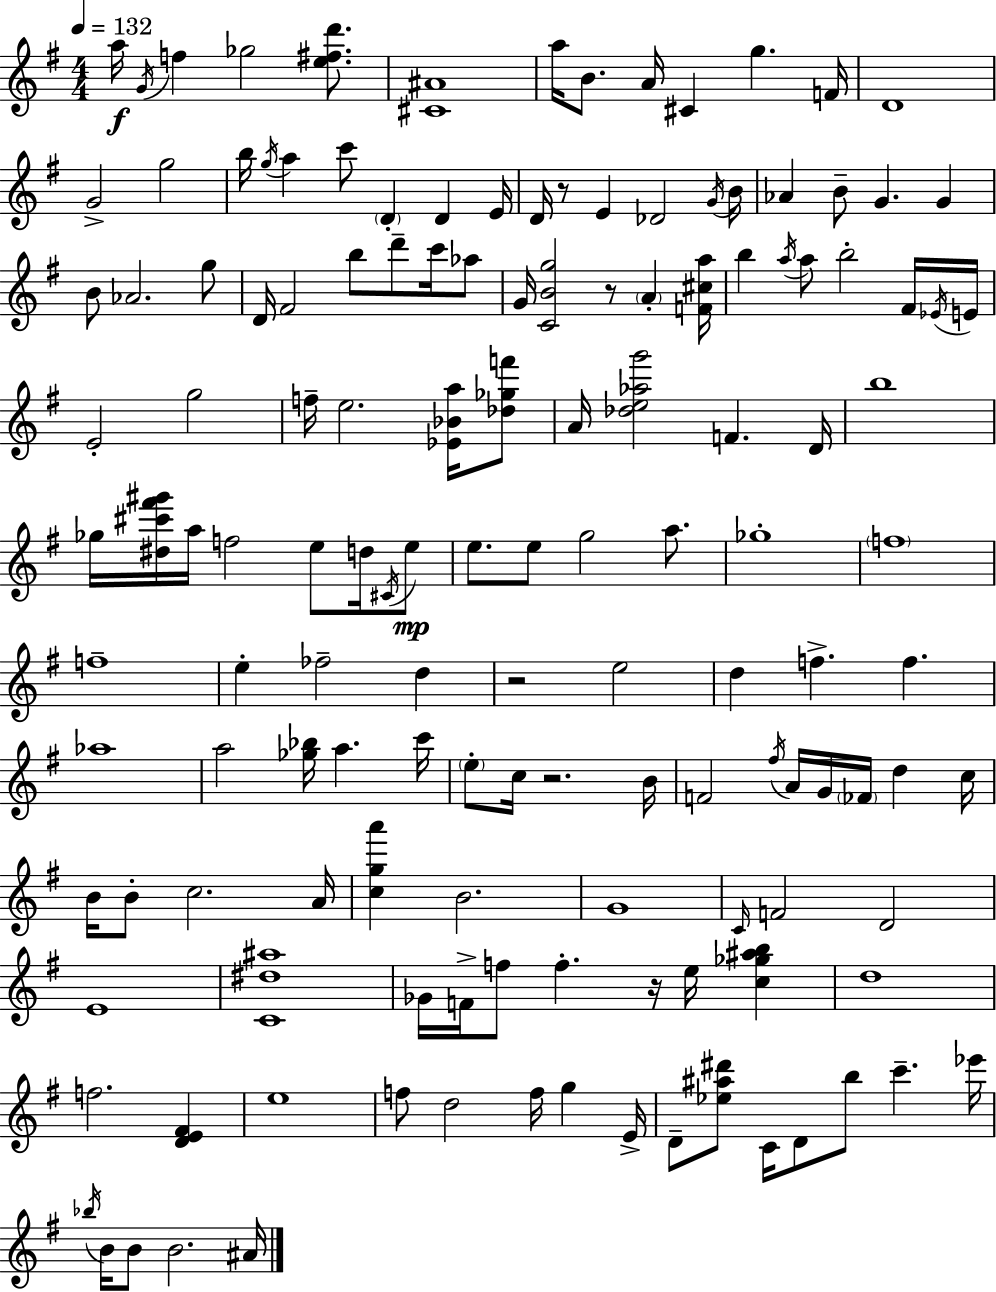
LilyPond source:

{
  \clef treble
  \numericTimeSignature
  \time 4/4
  \key e \minor
  \tempo 4 = 132
  a''16\f \acciaccatura { g'16 } f''4 ges''2 <e'' fis'' d'''>8. | <cis' ais'>1 | a''16 b'8. a'16 cis'4 g''4. f'16 | d'1 | \break g'2-> g''2 | b''16 \acciaccatura { g''16 } a''4 c'''8 \parenthesize d'4-. d'4 e'16 | d'16 r8 e'4 des'2 \acciaccatura { g'16 } b'16 | aes'4 b'8-- g'4. g'4 | \break b'8 aes'2. g''8 | d'16 fis'2 b''8 d'''8-- c'''16 aes''8 | g'16 <c' b' g''>2 r8 \parenthesize a'4-. <f' cis'' a''>16 | b''4 \acciaccatura { a''16 } a''8 b''2-. fis'16 \acciaccatura { ees'16 } e'16 | \break e'2-. g''2 | f''16-- e''2. <ees' bes' a''>16 <des'' ges'' f'''>8 | a'16 <des'' e'' aes'' g'''>2 f'4. d'16 | b''1 | \break ges''16 <dis'' cis''' fis''' gis'''>16 a''16 f''2 e''8 d''16 \acciaccatura { cis'16 } e''8\mp | e''8. e''8 g''2 a''8. | ges''1-. | \parenthesize f''1 | \break f''1-- | e''4-. fes''2-- d''4 | r2 e''2 | d''4 f''4.-> f''4. | \break aes''1 | a''2 <ges'' bes''>16 a''4. c'''16 | \parenthesize e''8-. c''16 r2. b'16 | f'2 \acciaccatura { fis''16 } a'16 g'16 \parenthesize fes'16 d''4 c''16 | \break b'16 b'8-. c''2. a'16 | <c'' g'' a'''>4 b'2. | g'1 | \grace { c'16 } f'2 d'2 | \break e'1 | <c' dis'' ais''>1 | ges'16 f'16-> f''8 f''4.-. r16 e''16 <c'' ges'' ais'' b''>4 | d''1 | \break f''2. <d' e' fis'>4 | e''1 | f''8 d''2 f''16 g''4 e'16-> | d'8-- <ees'' ais'' dis'''>8 c'16 d'8 b''8 c'''4.-- ees'''16 | \break \acciaccatura { bes''16 } b'16 b'8 b'2. ais'16 | \bar "|."
}